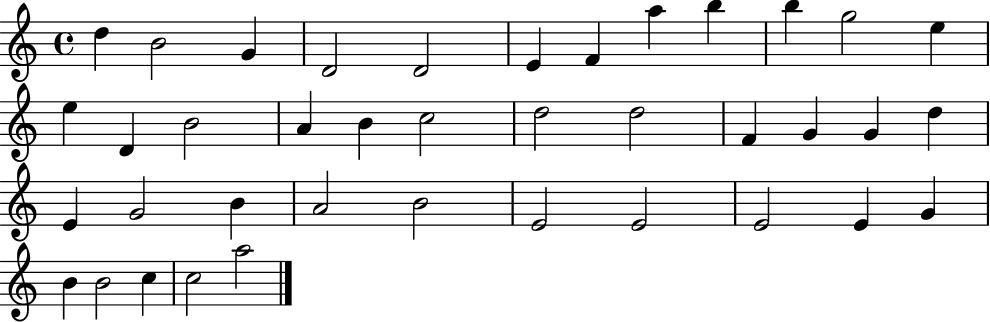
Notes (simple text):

D5/q B4/h G4/q D4/h D4/h E4/q F4/q A5/q B5/q B5/q G5/h E5/q E5/q D4/q B4/h A4/q B4/q C5/h D5/h D5/h F4/q G4/q G4/q D5/q E4/q G4/h B4/q A4/h B4/h E4/h E4/h E4/h E4/q G4/q B4/q B4/h C5/q C5/h A5/h